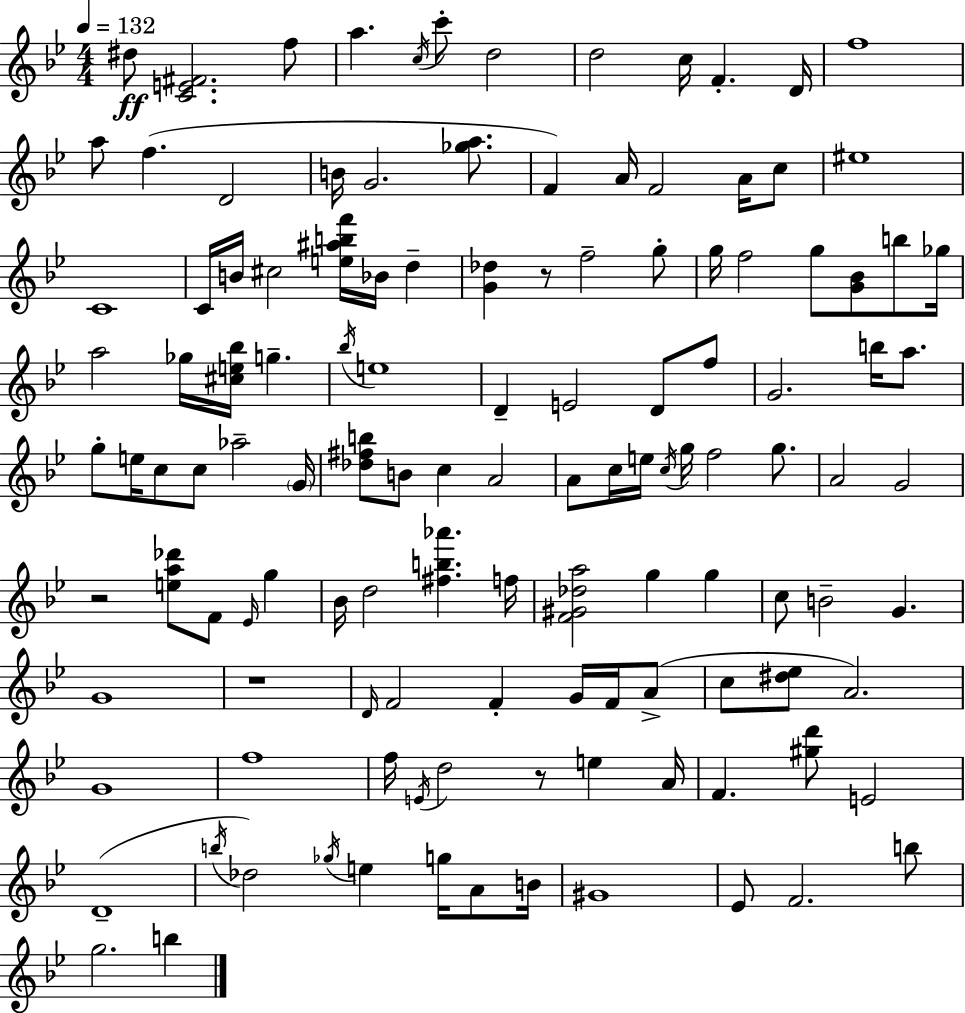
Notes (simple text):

D#5/e [C4,E4,F#4]/h. F5/e A5/q. {C5/s} C6/e D5/h D5/h C5/s F4/q. D4/s F5/w A5/e F5/q. D4/h B4/s G4/h. [Gb5,A5]/e. F4/q A4/s F4/h A4/s C5/e E#5/w C4/w C4/s B4/s C#5/h [E5,A#5,B5,F6]/s Bb4/s D5/q [G4,Db5]/q R/e F5/h G5/e G5/s F5/h G5/e [G4,Bb4]/e B5/e Gb5/s A5/h Gb5/s [C#5,E5,Bb5]/s G5/q. {Bb5/s} E5/w D4/q E4/h D4/e F5/e G4/h. B5/s A5/e. G5/e E5/s C5/e C5/e Ab5/h G4/s [Db5,F#5,B5]/e B4/e C5/q A4/h A4/e C5/s E5/s {C5/s} G5/s F5/h G5/e. A4/h G4/h R/h [E5,A5,Db6]/e F4/e {Eb4/s} G5/q Bb4/s D5/h [F#5,B5,Ab6]/q. F5/s [F4,G#4,Db5,A5]/h G5/q G5/q C5/e B4/h G4/q. G4/w R/w {D4/s} F4/h F4/q G4/s F4/s A4/e C5/e [D#5,Eb5]/e A4/h. G4/w F5/w F5/s {E4/s} D5/h R/e E5/q A4/s F4/q. [G#5,D6]/e E4/h D4/w {B5/s} Db5/h {Gb5/s} E5/q G5/s A4/e B4/s G#4/w Eb4/e F4/h. B5/e G5/h. B5/q